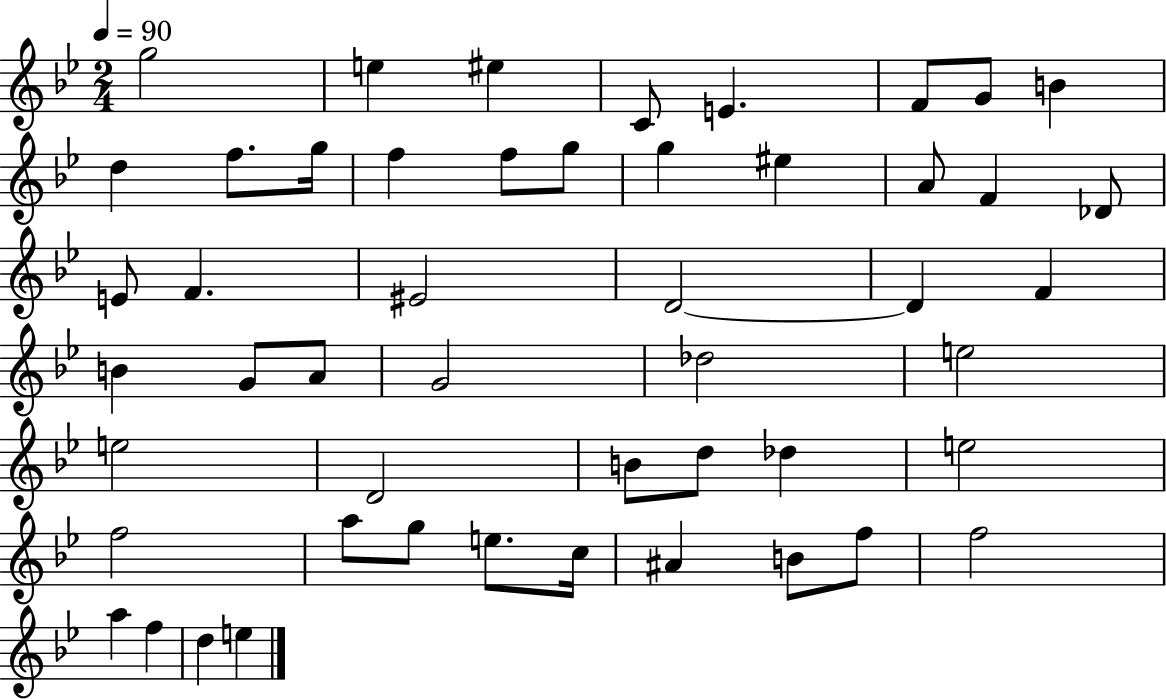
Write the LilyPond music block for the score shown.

{
  \clef treble
  \numericTimeSignature
  \time 2/4
  \key bes \major
  \tempo 4 = 90
  g''2 | e''4 eis''4 | c'8 e'4. | f'8 g'8 b'4 | \break d''4 f''8. g''16 | f''4 f''8 g''8 | g''4 eis''4 | a'8 f'4 des'8 | \break e'8 f'4. | eis'2 | d'2~ | d'4 f'4 | \break b'4 g'8 a'8 | g'2 | des''2 | e''2 | \break e''2 | d'2 | b'8 d''8 des''4 | e''2 | \break f''2 | a''8 g''8 e''8. c''16 | ais'4 b'8 f''8 | f''2 | \break a''4 f''4 | d''4 e''4 | \bar "|."
}